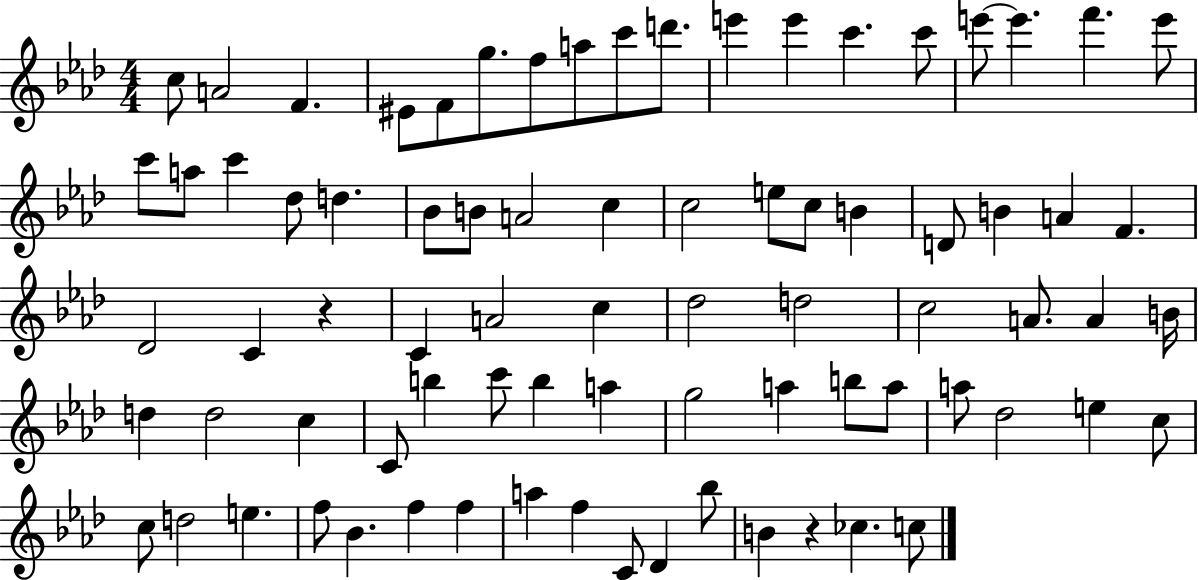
X:1
T:
M:4/4
L:1/8
K:Ab
c =A4 F3 | ^E F g3/2 f =a c' =d'3/2 | =e'2 =e'2 c'3 c' | =e'- =e'3 f'3 =e' |
c' =a c'2 d =d3 | B =B =A4 c2 | c4 =e c =B2 | =D =B2 =A2 F3 |
D4 C2 z2 | C2 =A4 c2 | d4 =d4 | c4 =A3/2 =A2 =B/2 |
=d2 =d4 c2 | C =b2 c' =b2 =a2 | g4 =a2 =b =a | =a d4 =e2 c |
c =d4 =e3 | f B3 f2 f2 | =a2 f2 C D2 b | =B2 z2 _c3 =c |]